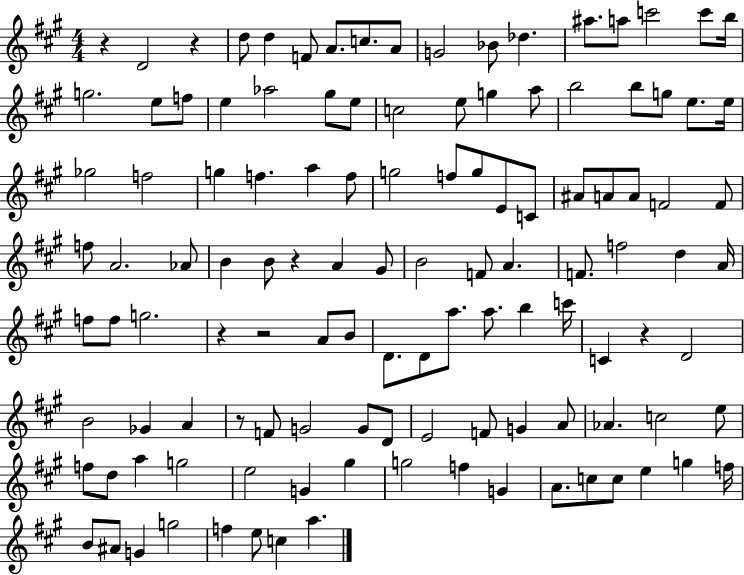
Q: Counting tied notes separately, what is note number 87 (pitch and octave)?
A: C5